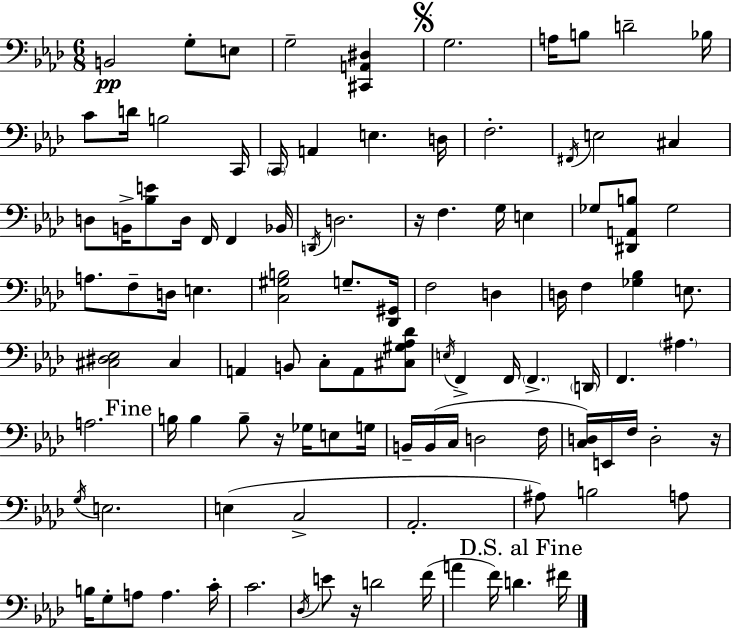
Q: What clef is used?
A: bass